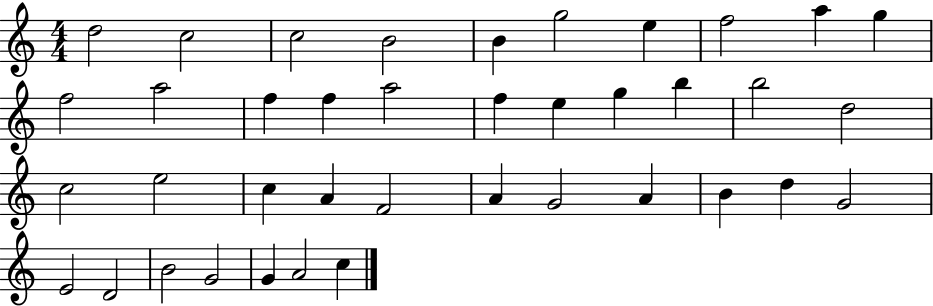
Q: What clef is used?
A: treble